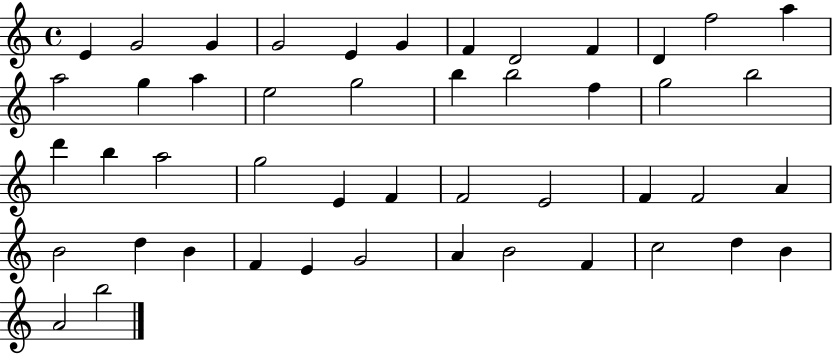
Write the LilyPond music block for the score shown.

{
  \clef treble
  \time 4/4
  \defaultTimeSignature
  \key c \major
  e'4 g'2 g'4 | g'2 e'4 g'4 | f'4 d'2 f'4 | d'4 f''2 a''4 | \break a''2 g''4 a''4 | e''2 g''2 | b''4 b''2 f''4 | g''2 b''2 | \break d'''4 b''4 a''2 | g''2 e'4 f'4 | f'2 e'2 | f'4 f'2 a'4 | \break b'2 d''4 b'4 | f'4 e'4 g'2 | a'4 b'2 f'4 | c''2 d''4 b'4 | \break a'2 b''2 | \bar "|."
}